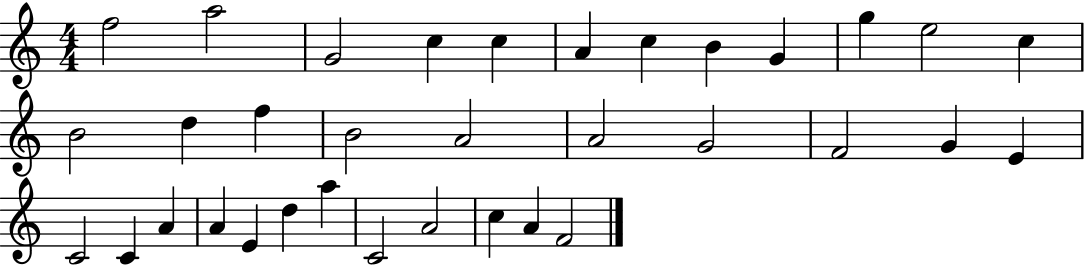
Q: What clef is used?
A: treble